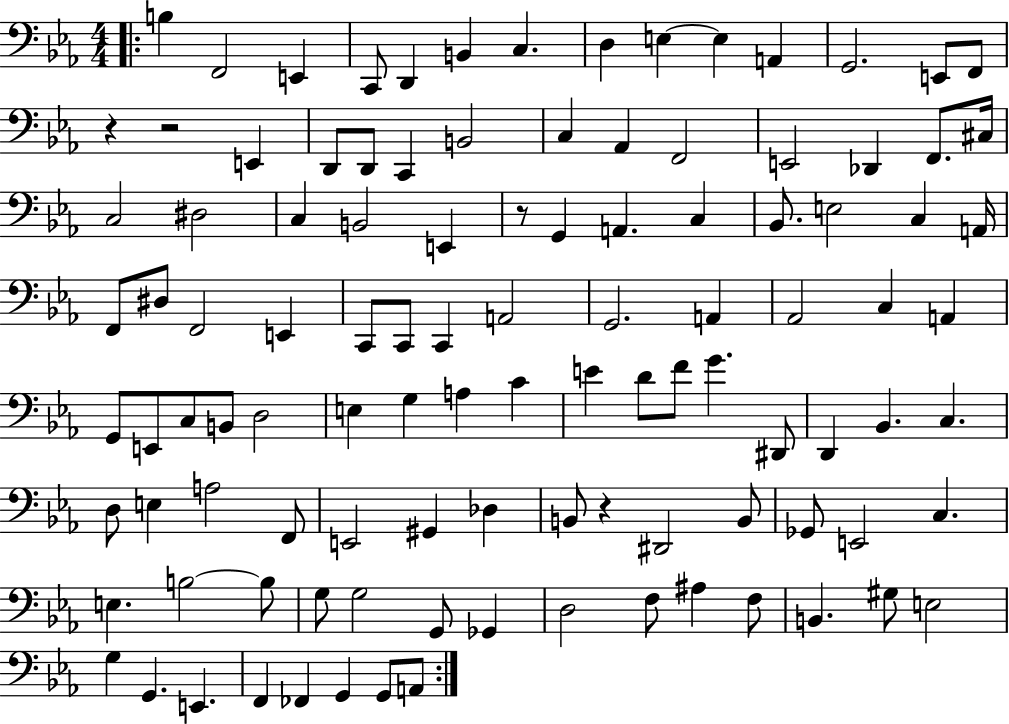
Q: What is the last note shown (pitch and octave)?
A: A2